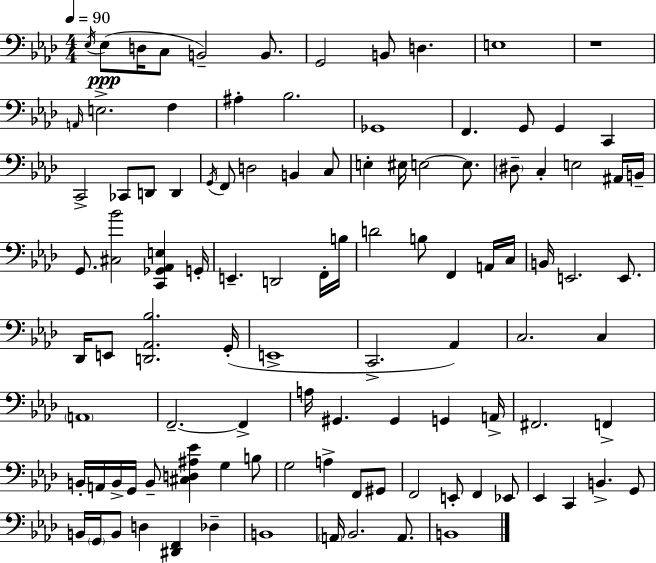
{
  \clef bass
  \numericTimeSignature
  \time 4/4
  \key aes \major
  \tempo 4 = 90
  \acciaccatura { ees16 }(\ppp ees8 d16 c8 b,2--) b,8. | g,2 b,8 d4. | e1 | r1 | \break \grace { a,16 } e2.-> f4 | ais4-. bes2. | ges,1 | f,4. g,8 g,4 c,4 | \break c,2-> ces,8 d,8 d,4 | \acciaccatura { g,16 } f,8 d2 b,4 c8 | e4-. eis16 e2~ e8. | \parenthesize dis8-- c4-. e2 ais,16 b,16-- | \break g,8. <cis bes'>2 <c, ges, aes, e>4 g,16-. | e,4.-- d,2 f,16-. b16 | d'2 b8 f,4 a,16 c16 | b,16 e,2. e,8. | \break des,16 e,8 <d, aes, bes>2. g,16-.( | e,1-> | c,2.-> aes,4) | c2. c4 | \break \parenthesize a,1 | f,2.--~ f,4-> | a16 gis,4. gis,4 g,4 a,16-> | fis,2. f,4-> | \break b,16-. a,16 b,16-> g,16 b,8-- <cis d ais ees'>4 g4 b8 | g2 a4-> f,8 gis,8 | f,2 e,8-. f,4 ees,8 | ees,4 c,4 b,4.-> g,8 | \break b,16 \parenthesize g,16 b,8 d4 <dis, f,>4 des4-- | b,1 | \parenthesize a,16 bes,2. a,8. | b,1 | \break \bar "|."
}